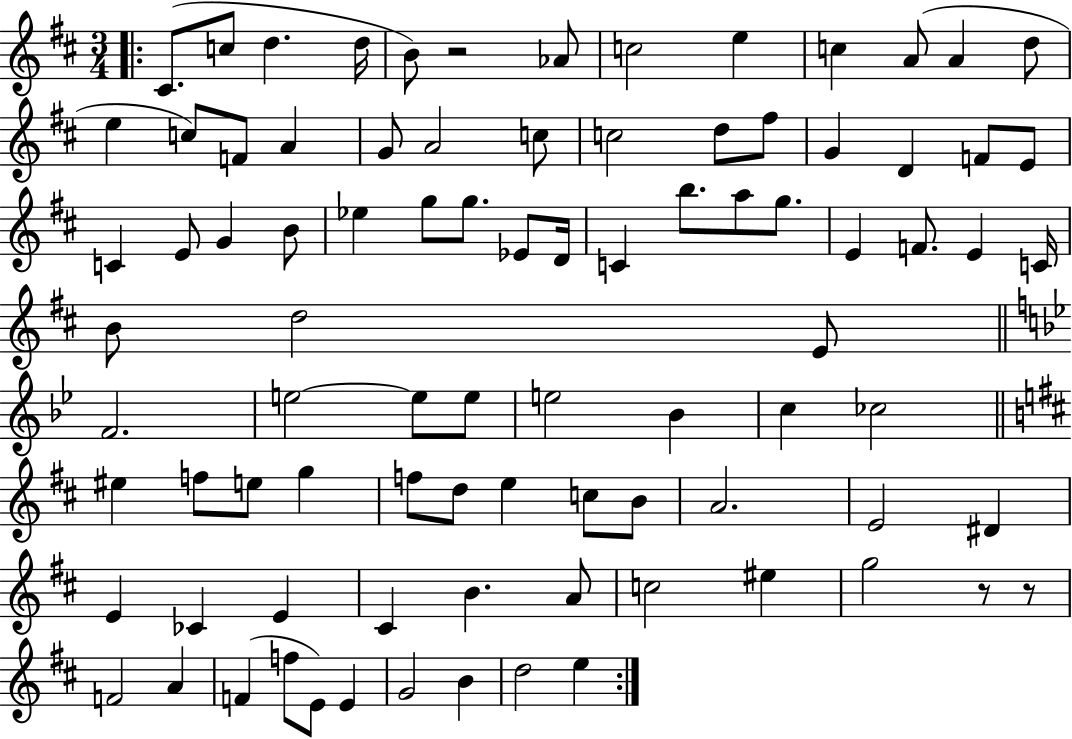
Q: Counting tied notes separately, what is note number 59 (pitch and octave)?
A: F5